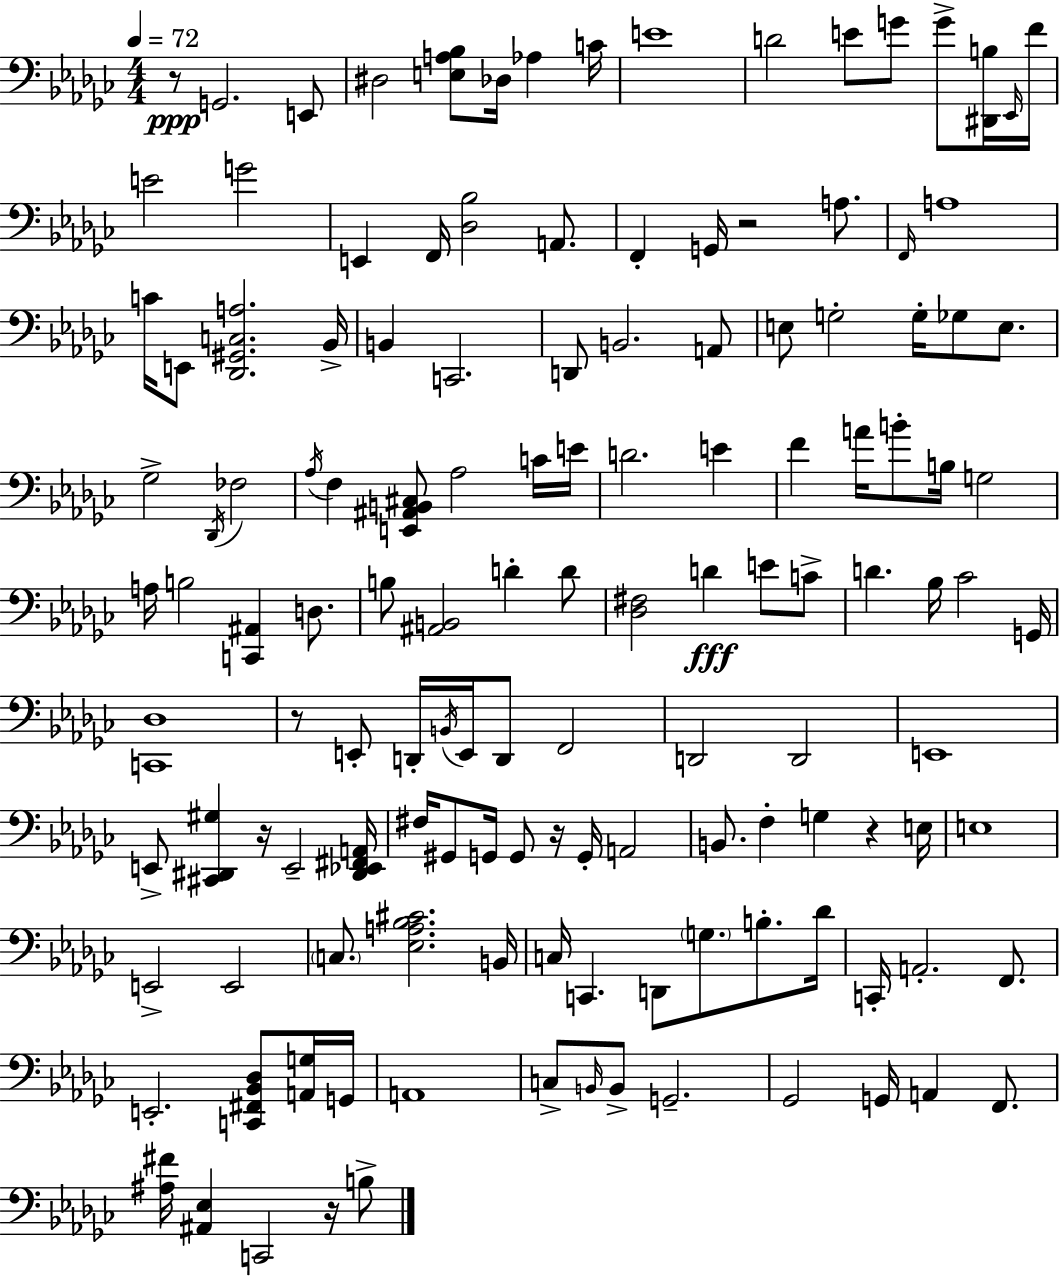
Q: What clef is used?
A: bass